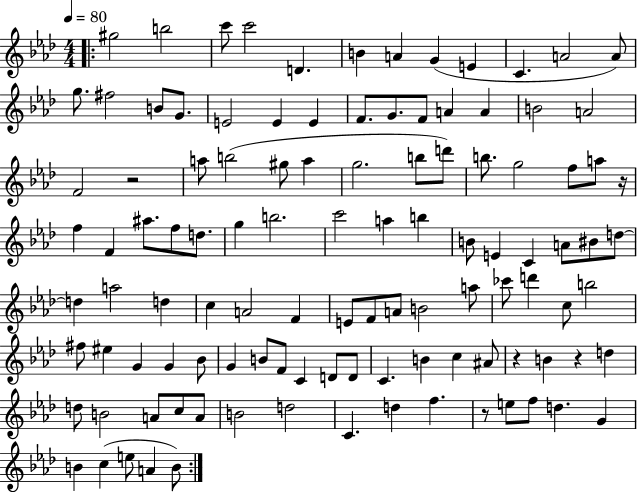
G#5/h B5/h C6/e C6/h D4/q. B4/q A4/q G4/q E4/q C4/q. A4/h A4/e G5/e. F#5/h B4/e G4/e. E4/h E4/q E4/q F4/e. G4/e. F4/e A4/q A4/q B4/h A4/h F4/h R/h A5/e B5/h G#5/e A5/q G5/h. B5/e D6/e B5/e. G5/h F5/e A5/e R/s F5/q F4/q A#5/e. F5/e D5/e. G5/q B5/h. C6/h A5/q B5/q B4/e E4/q C4/q A4/e B#4/e D5/e D5/q A5/h D5/q C5/q A4/h F4/q E4/e F4/e A4/e B4/h A5/e Cb6/e D6/q C5/e B5/h F#5/e E#5/q G4/q G4/q Bb4/e G4/q B4/e F4/e C4/q D4/e D4/e C4/q. B4/q C5/q A#4/e R/q B4/q R/q D5/q D5/e B4/h A4/e C5/e A4/e B4/h D5/h C4/q. D5/q F5/q. R/e E5/e F5/e D5/q. G4/q B4/q C5/q E5/e A4/q B4/e